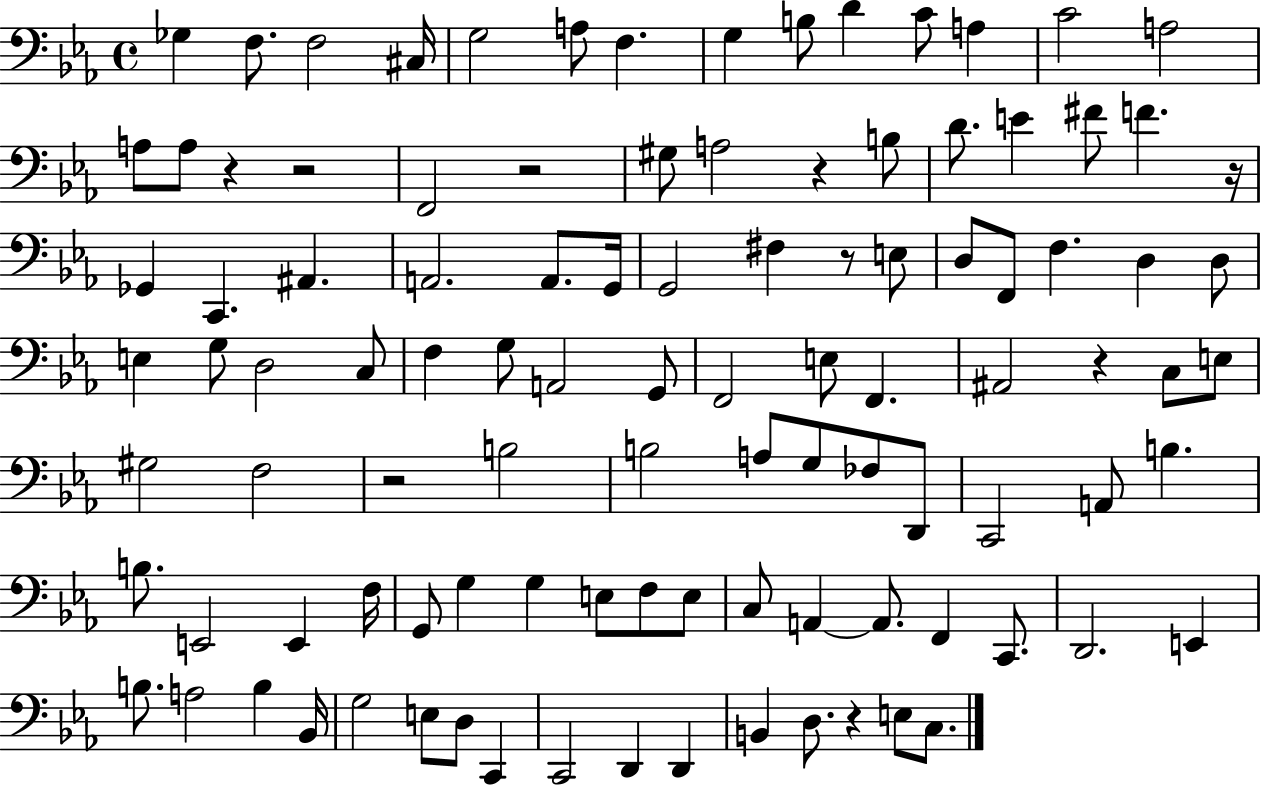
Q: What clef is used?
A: bass